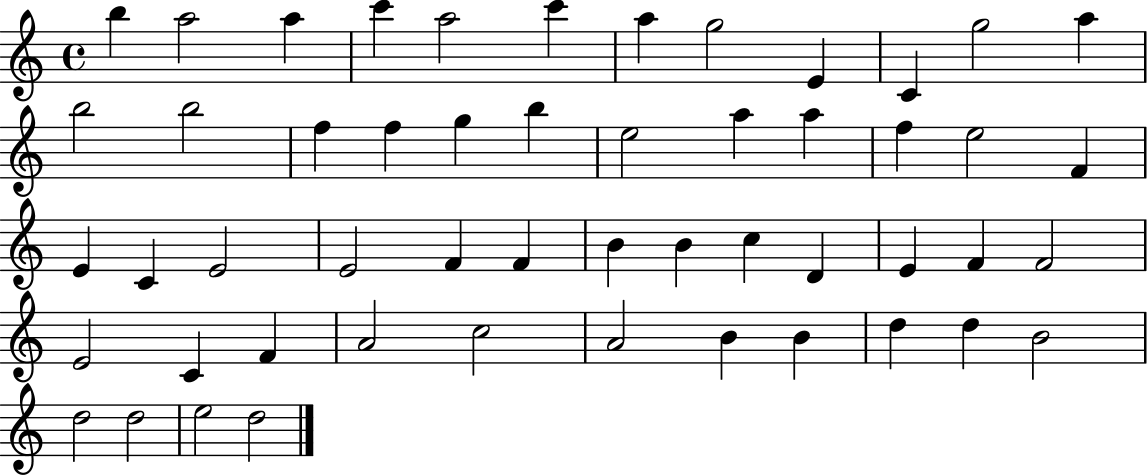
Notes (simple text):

B5/q A5/h A5/q C6/q A5/h C6/q A5/q G5/h E4/q C4/q G5/h A5/q B5/h B5/h F5/q F5/q G5/q B5/q E5/h A5/q A5/q F5/q E5/h F4/q E4/q C4/q E4/h E4/h F4/q F4/q B4/q B4/q C5/q D4/q E4/q F4/q F4/h E4/h C4/q F4/q A4/h C5/h A4/h B4/q B4/q D5/q D5/q B4/h D5/h D5/h E5/h D5/h